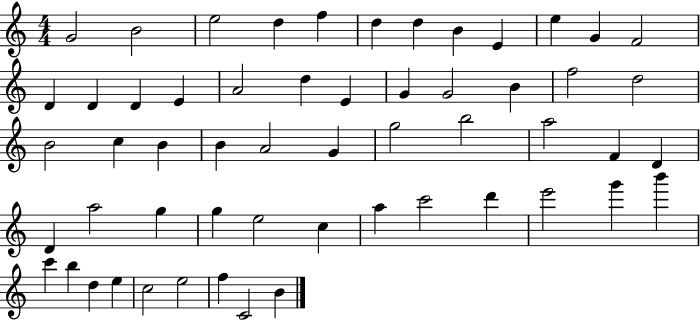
{
  \clef treble
  \numericTimeSignature
  \time 4/4
  \key c \major
  g'2 b'2 | e''2 d''4 f''4 | d''4 d''4 b'4 e'4 | e''4 g'4 f'2 | \break d'4 d'4 d'4 e'4 | a'2 d''4 e'4 | g'4 g'2 b'4 | f''2 d''2 | \break b'2 c''4 b'4 | b'4 a'2 g'4 | g''2 b''2 | a''2 f'4 d'4 | \break d'4 a''2 g''4 | g''4 e''2 c''4 | a''4 c'''2 d'''4 | e'''2 g'''4 b'''4 | \break c'''4 b''4 d''4 e''4 | c''2 e''2 | f''4 c'2 b'4 | \bar "|."
}